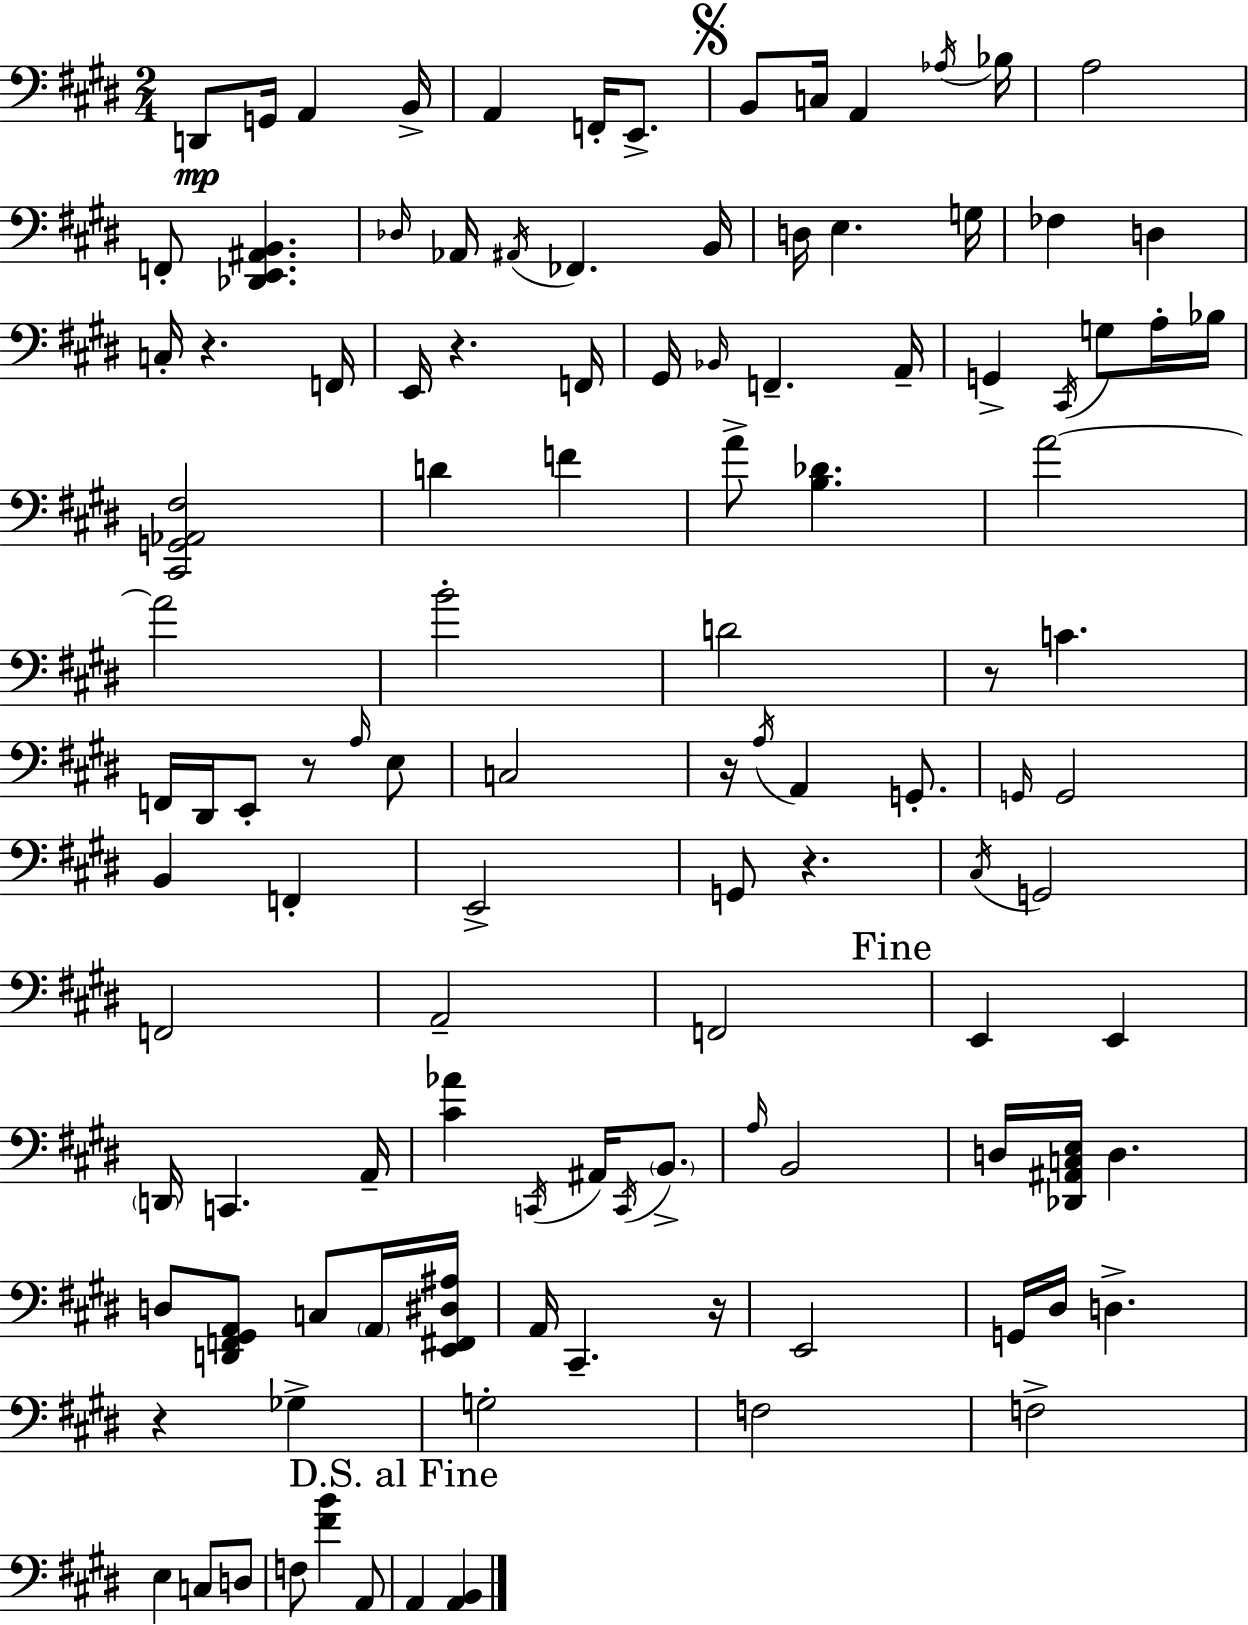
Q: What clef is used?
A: bass